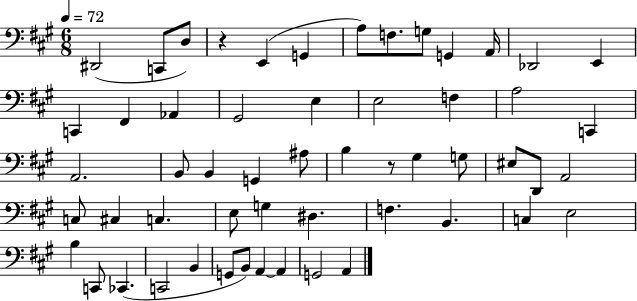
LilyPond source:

{
  \clef bass
  \numericTimeSignature
  \time 6/8
  \key a \major
  \tempo 4 = 72
  dis,2( c,8 d8) | r4 e,4( g,4 | a8) f8. g8 g,4 a,16 | des,2 e,4 | \break c,4 fis,4 aes,4 | gis,2 e4 | e2 f4 | a2 c,4 | \break a,2. | b,8 b,4 g,4 ais8 | b4 r8 gis4 g8 | eis8 d,8 a,2 | \break c8 cis4 c4. | e8 g4 dis4. | f4. b,4. | c4 e2 | \break b4 c,8 ces,4.( | c,2 b,4 | g,8 b,8) a,4~ a,4 | g,2 a,4 | \break \bar "|."
}